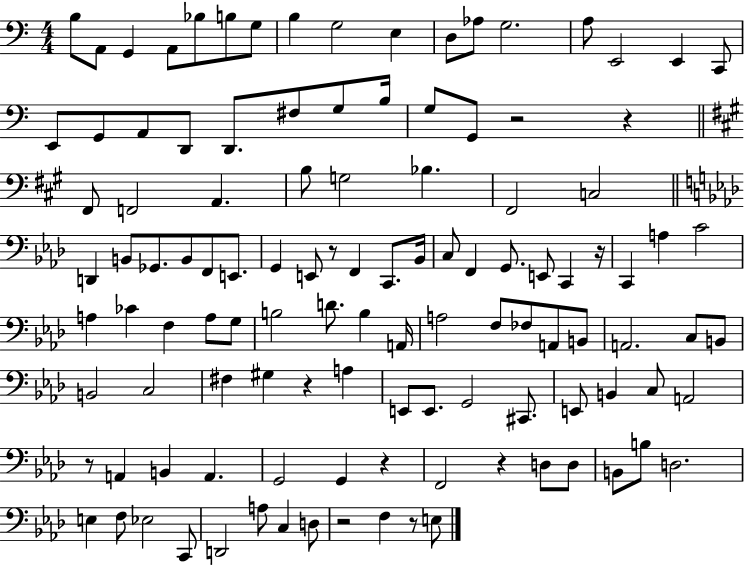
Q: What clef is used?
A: bass